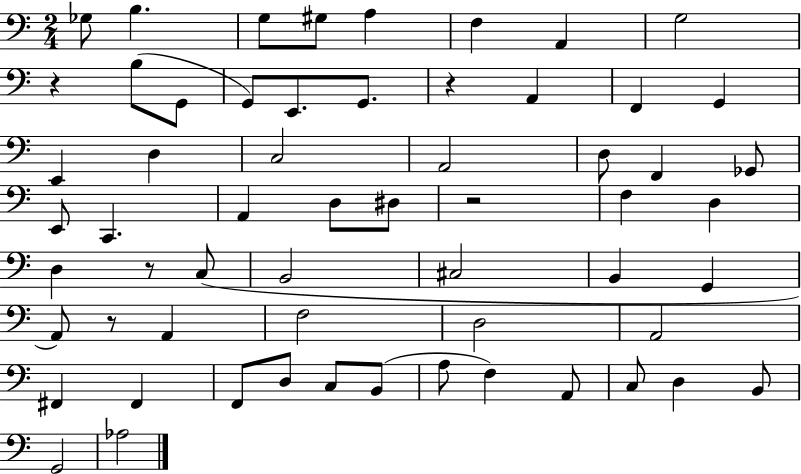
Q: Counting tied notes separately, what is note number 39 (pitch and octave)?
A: F3